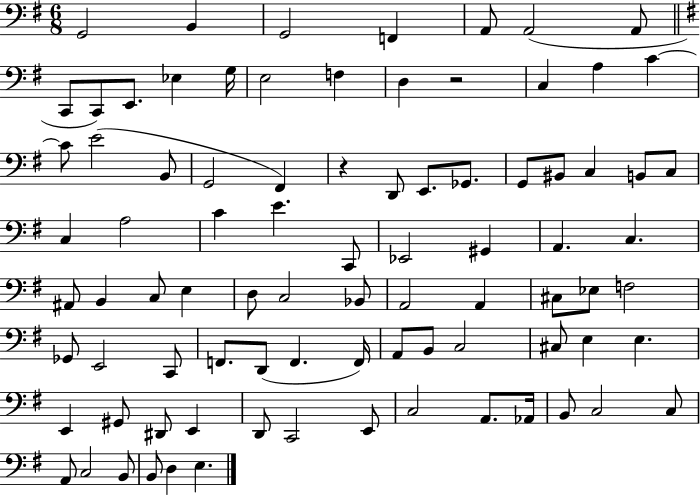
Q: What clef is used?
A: bass